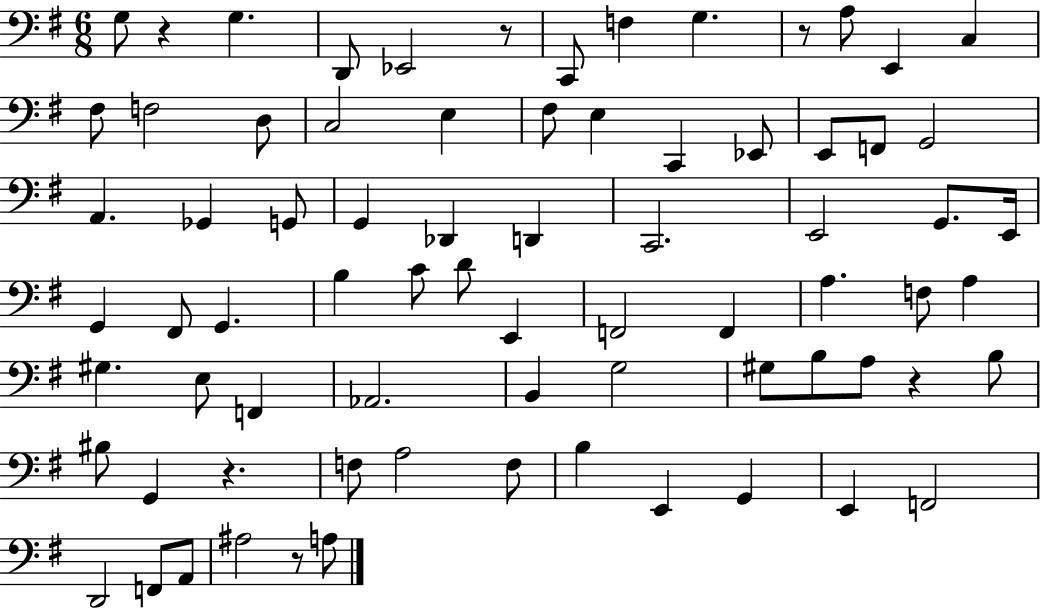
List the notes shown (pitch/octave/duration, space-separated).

G3/e R/q G3/q. D2/e Eb2/h R/e C2/e F3/q G3/q. R/e A3/e E2/q C3/q F#3/e F3/h D3/e C3/h E3/q F#3/e E3/q C2/q Eb2/e E2/e F2/e G2/h A2/q. Gb2/q G2/e G2/q Db2/q D2/q C2/h. E2/h G2/e. E2/s G2/q F#2/e G2/q. B3/q C4/e D4/e E2/q F2/h F2/q A3/q. F3/e A3/q G#3/q. E3/e F2/q Ab2/h. B2/q G3/h G#3/e B3/e A3/e R/q B3/e B#3/e G2/q R/q. F3/e A3/h F3/e B3/q E2/q G2/q E2/q F2/h D2/h F2/e A2/e A#3/h R/e A3/e